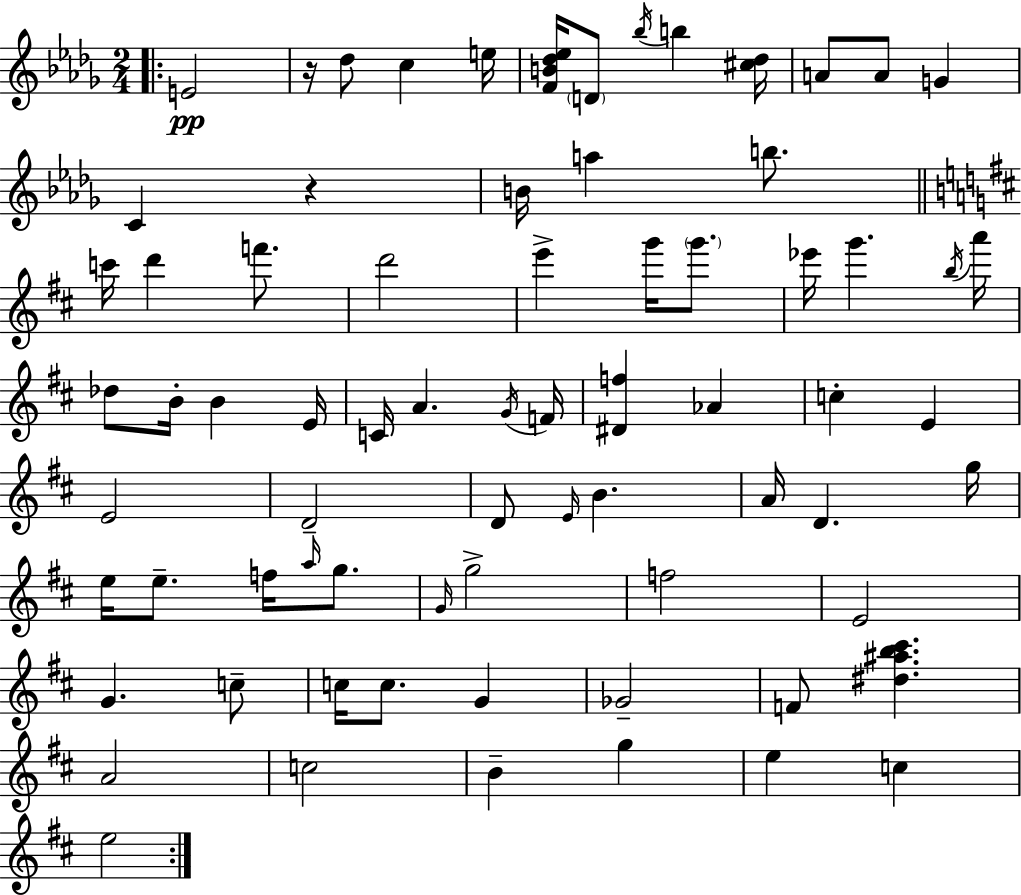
E4/h R/s Db5/e C5/q E5/s [F4,B4,Db5,Eb5]/s D4/e {Bb5/s} B5/q [C#5,Db5]/s A4/e A4/e G4/q C4/q R/q B4/s A5/q B5/e. C6/s D6/q F6/e. D6/h E6/q G6/s G6/e. Eb6/s G6/q. {B5/s} A6/s Db5/e B4/s B4/q E4/s C4/s A4/q. {G4/s} F4/s [D#4,F5]/q Ab4/q C5/q E4/q E4/h D4/h D4/e {E4/s} B4/q. A4/s D4/q. G5/s E5/s E5/e. F5/s {A5/s} G5/e. {G4/s} G5/h F5/h E4/h G4/q. C5/e C5/s C5/e. G4/q Gb4/h F4/e [D#5,A#5,B5,C#6]/q. A4/h C5/h B4/q G5/q E5/q C5/q E5/h